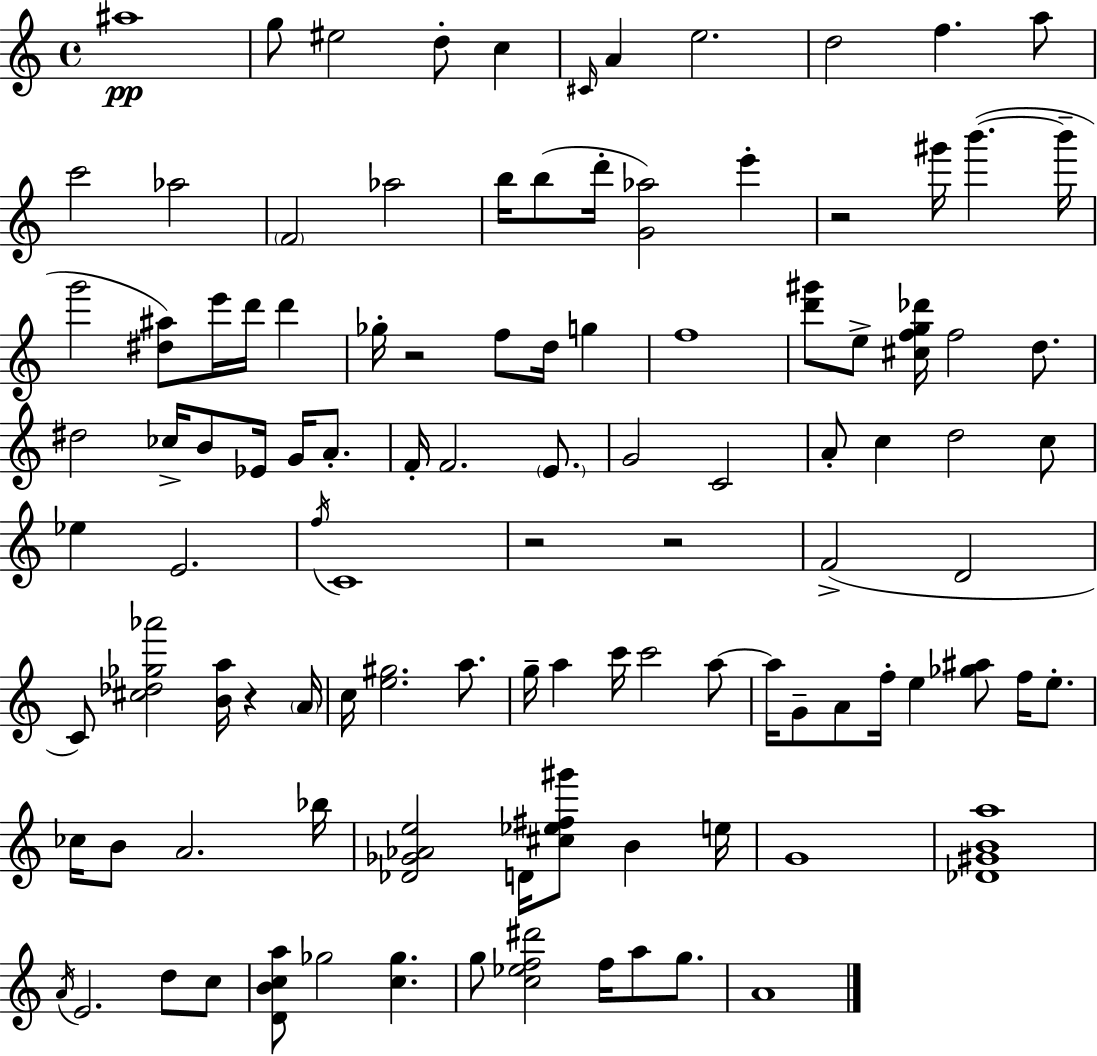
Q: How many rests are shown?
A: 5